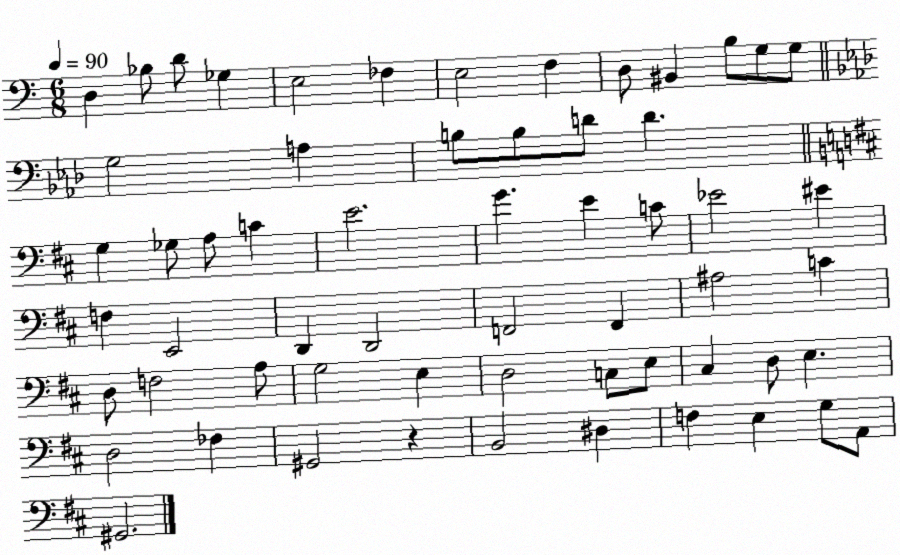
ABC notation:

X:1
T:
M:6/8
L:1/8
Q:1/4=90
K:C clef=bass
D,2 _B, D _G,2 | E,4 _F,2 | E,4 F,2 | D, ^B,,2 =B, G, G, ||
K:Ab clef=bass
G,4 =A,2 | =B, =B, =D =D3 ||
K:Bm clef=bass
G,2 _G, A, =C2 | E6 | G3 E2 =C | _E4 ^E2 |
=F,2 E,,4 | D,,2 D,,4 | =F,,4 =F,,2 | ^A,4 =C2 |
D, =F,4 A, | G,4 E,2 | D,4 =C, E, | C,2 D, E,3 |
D,4 _F,2 | ^G,,4 z2 | B,,4 ^D,2 | =F,2 E,2 G, A,, |
^G,,6 |]